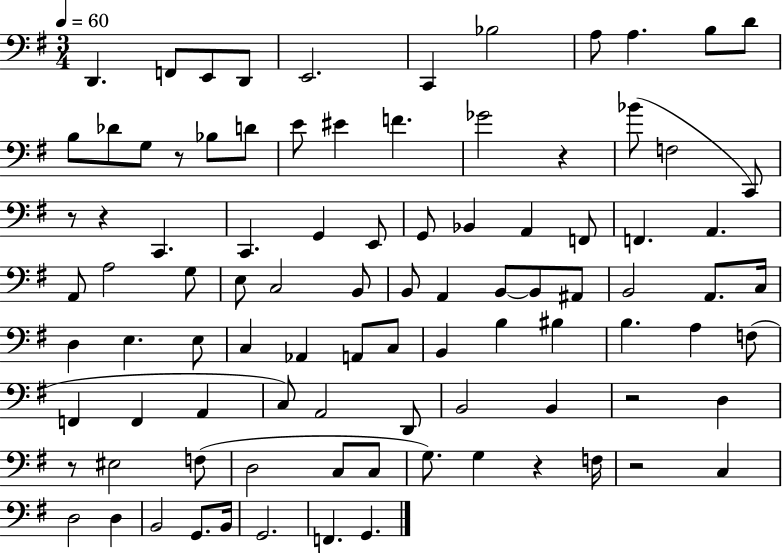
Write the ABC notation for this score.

X:1
T:
M:3/4
L:1/8
Q:1/4=60
K:G clef=bass
D,,3 =F,, E,, D,, | E,,6 | C,,2 _B,4 | A, A,3 B, D |
B, _D G, z _B, =D | E ^E2 =F3 | _G4 z2 | (_B =F,4 C,,) |
z z2 C,,3 | C,,3 G,,2 E,, | G,, _B,,2 A,,2 =F,, | =F,,3 A,,3 |
A,, A,4 G, | E, C,4 B,, | B,, A,,2 B,,- B,, ^A,, | B,,4 A,,3/2 C,/2 |
D,2 E,3 E, | C,2 _A,,2 =A,, C, | B,,2 B,2 ^B,2 | B,3 A,2 (=F, |
=F,,2 =F,,2 A,,2 | C,) A,,4 D,, | B,,4 B,,2 | z4 D,2 |
z ^E,4 (=F, | D,4 C, C, | G,3/2) G,2 z2 =F,/2 | z4 C,2 |
D,4 D,2 | B,,4 G,,3/2 B,,/2 | G,,6 | =F,,3 G,,3 |]